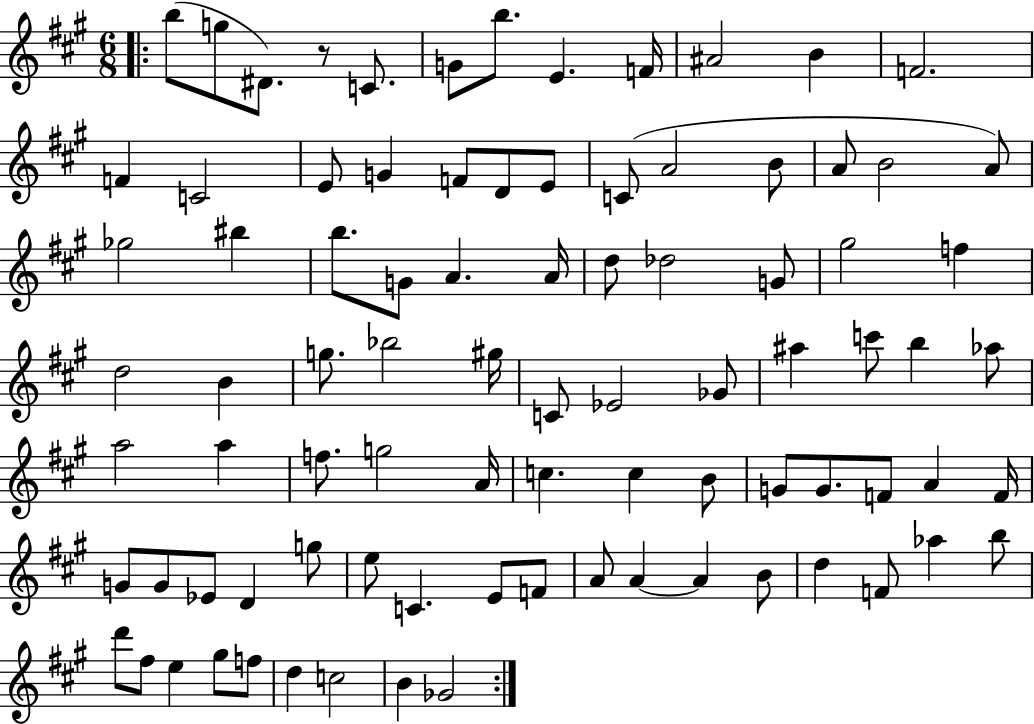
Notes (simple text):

B5/e G5/e D#4/e. R/e C4/e. G4/e B5/e. E4/q. F4/s A#4/h B4/q F4/h. F4/q C4/h E4/e G4/q F4/e D4/e E4/e C4/e A4/h B4/e A4/e B4/h A4/e Gb5/h B#5/q B5/e. G4/e A4/q. A4/s D5/e Db5/h G4/e G#5/h F5/q D5/h B4/q G5/e. Bb5/h G#5/s C4/e Eb4/h Gb4/e A#5/q C6/e B5/q Ab5/e A5/h A5/q F5/e. G5/h A4/s C5/q. C5/q B4/e G4/e G4/e. F4/e A4/q F4/s G4/e G4/e Eb4/e D4/q G5/e E5/e C4/q. E4/e F4/e A4/e A4/q A4/q B4/e D5/q F4/e Ab5/q B5/e D6/e F#5/e E5/q G#5/e F5/e D5/q C5/h B4/q Gb4/h